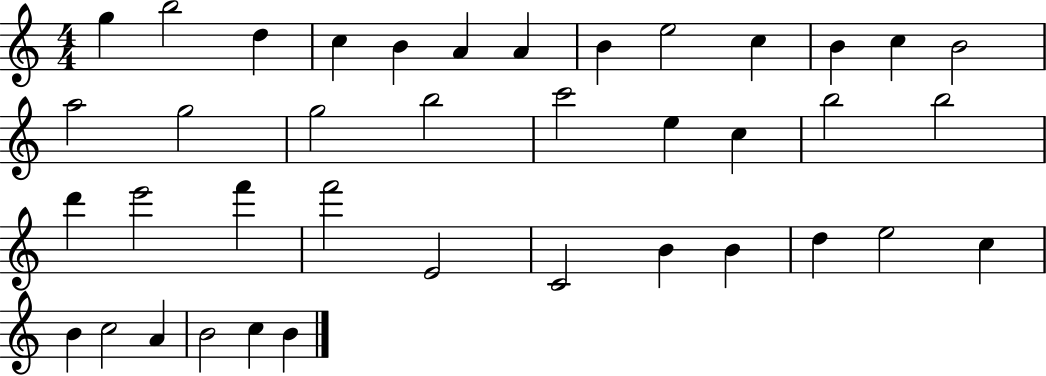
X:1
T:
M:4/4
L:1/8
K:C
g2 b4 d2 | c2 B2 A2 A2 | B2 e4 c2 | B2 c2 B4 |
a4 g4 | g4 b4 | c'4 e2 c2 | b4 b4 |
d'2 e'4 f'2 | f'4 E4 | C4 B2 B2 | d2 e4 c2 |
B2 c4 A2 | B4 c2 B2 |]